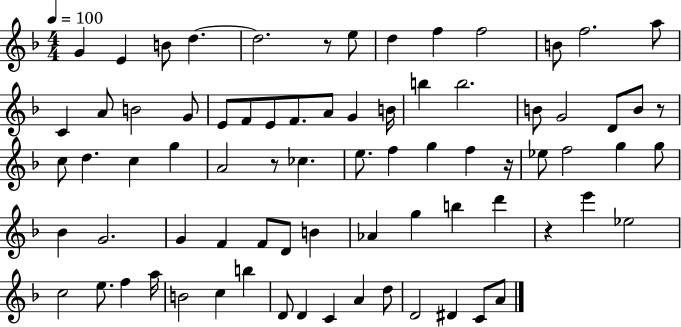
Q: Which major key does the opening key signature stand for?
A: F major